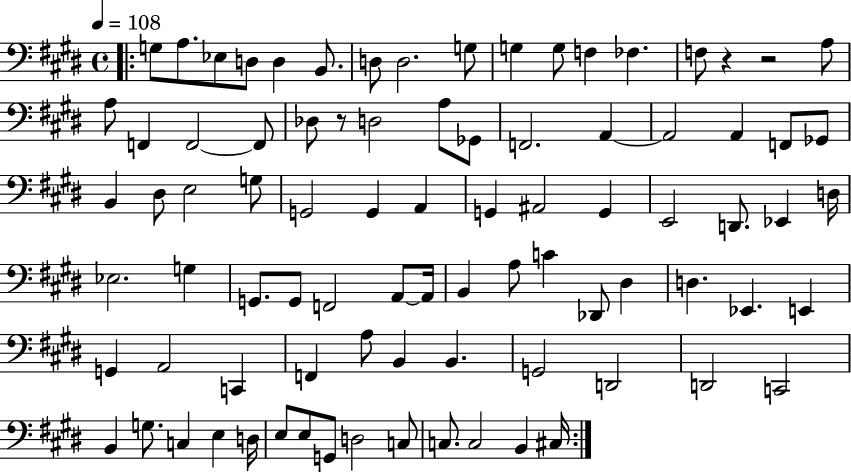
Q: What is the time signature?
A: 4/4